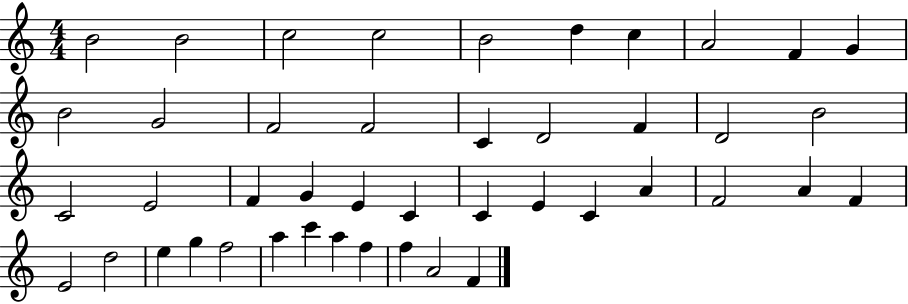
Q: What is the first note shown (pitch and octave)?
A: B4